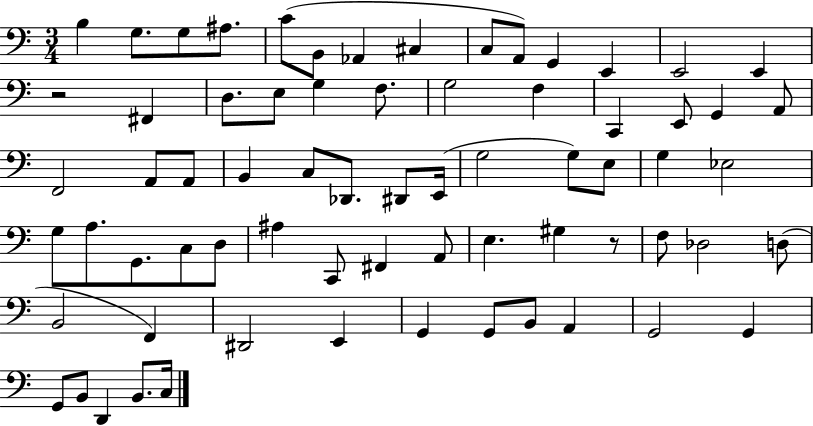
B3/q G3/e. G3/e A#3/e. C4/e B2/e Ab2/q C#3/q C3/e A2/e G2/q E2/q E2/h E2/q R/h F#2/q D3/e. E3/e G3/q F3/e. G3/h F3/q C2/q E2/e G2/q A2/e F2/h A2/e A2/e B2/q C3/e Db2/e. D#2/e E2/s G3/h G3/e E3/e G3/q Eb3/h G3/e A3/e. G2/e. C3/e D3/e A#3/q C2/e F#2/q A2/e E3/q. G#3/q R/e F3/e Db3/h D3/e B2/h F2/q D#2/h E2/q G2/q G2/e B2/e A2/q G2/h G2/q G2/e B2/e D2/q B2/e. C3/s